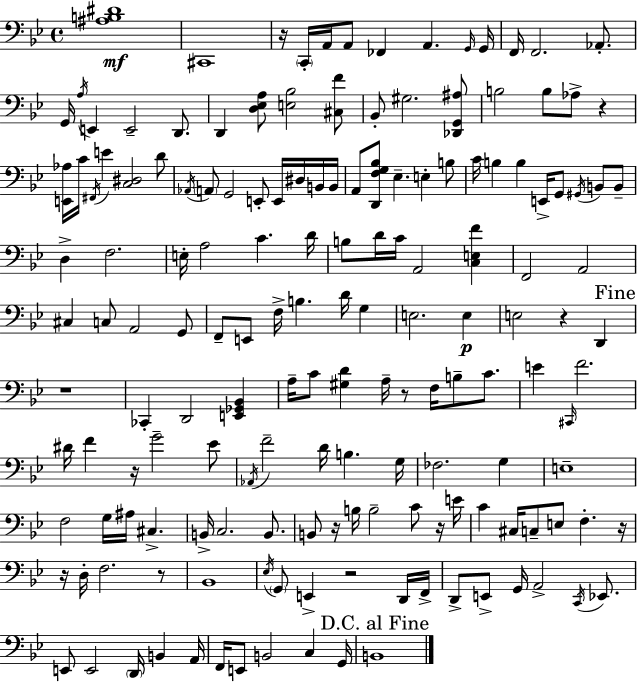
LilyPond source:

{
  \clef bass
  \time 4/4
  \defaultTimeSignature
  \key bes \major
  <ais b dis'>1\mf | cis,1 | r16 \parenthesize c,16-. a,16 a,8 fes,4 a,4. \grace { g,16 } g,16 | f,16 f,2. aes,8.-. | \break g,16 \acciaccatura { a16 } e,4 e,2-- d,8. | d,4 <d ees a>8 <e bes>2 <cis f'>8 | bes,8-. gis2. <des, g, ais>8 | b2 b8 aes8-> r4 | \break <e, aes>16 c'16 \acciaccatura { fis,16 } e'4 <c dis>2 d'8 | \acciaccatura { aes,16 } \parenthesize a,8 g,2 e,8-. e,16 dis16 b,16 b,16 | a,8 <d, f g bes>8 ees4.-- e4-. b8 | c'16 b4 b4 e,16-> g,8 \acciaccatura { gis,16 } b,8 b,8-- | \break d4-> f2. | e16-. a2 c'4. d'16 | b8 d'16 c'16 a,2 <c e f'>4 | f,2 a,2 | \break cis4 c8 a,2 g,8 | f,8-- e,8 f16-> b4. d'16 g4 | e2. e4\p | e2 r4 d,4 | \break \once \override Score.RehearsalMark.break-visibility = #begin-of-line-invisible \once \override Score.RehearsalMark.self-alignment-X = #RIGHT \mark "Fine" r1 | ces,4-. d,2 <e, ges, bes,>4 | a16-- c'8 <gis d'>4 a16-- r8 f16 b8-- c'8. | e'4 \grace { cis,16 } f'2. | \break dis'16 f'4 r16 g'2-- ees'8 | \acciaccatura { aes,16 } f'2-- d'16 b4. g16 | fes2. g4 | e1-- | \break f2 g16 ais16 cis4.-> | b,16-> c2. b,8. | b,8 r16 b16 b2-- c'8 r16 e'16 | c'4 cis16 c8-- e8 f4.-. r16 | \break r16 d16-. f2. r8 | bes,1 | \acciaccatura { ees16 } \parenthesize g,8 e,4-> r2 d,16 f,16-> | d,8-> e,8-> g,16 a,2-> \acciaccatura { c,16 } ees,8. | \break e,8 e,2 \parenthesize d,16 b,4 a,16 | f,16 e,8 b,2 c4 g,16 | b,1 | \once \override Score.RehearsalMark.break-visibility = #begin-of-line-invisible \once \override Score.RehearsalMark.self-alignment-X = #RIGHT \mark "D.C. al Fine" \bar "|."
}